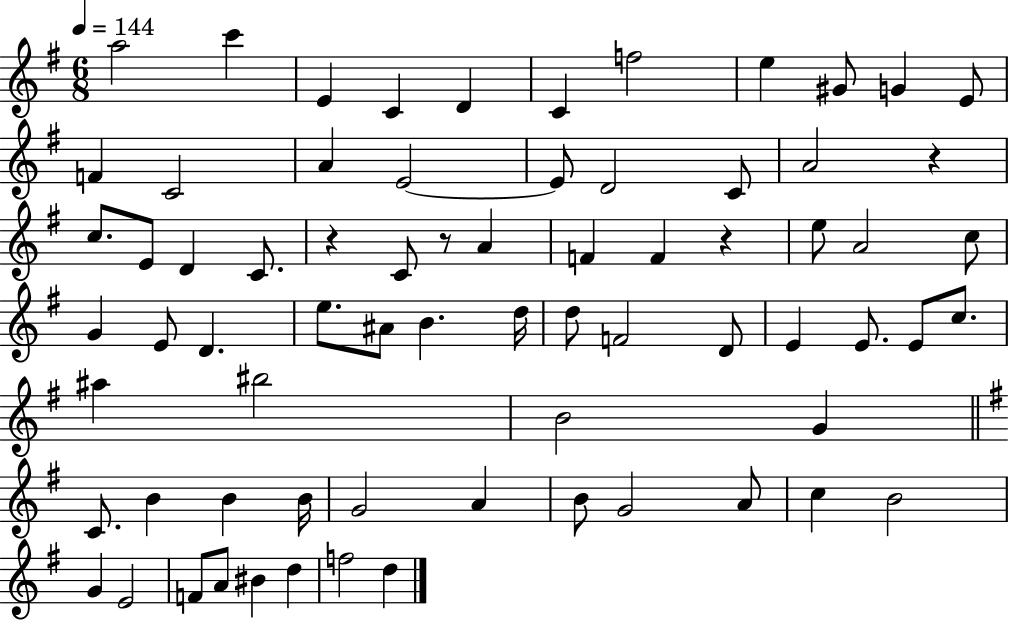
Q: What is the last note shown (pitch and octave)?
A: D5